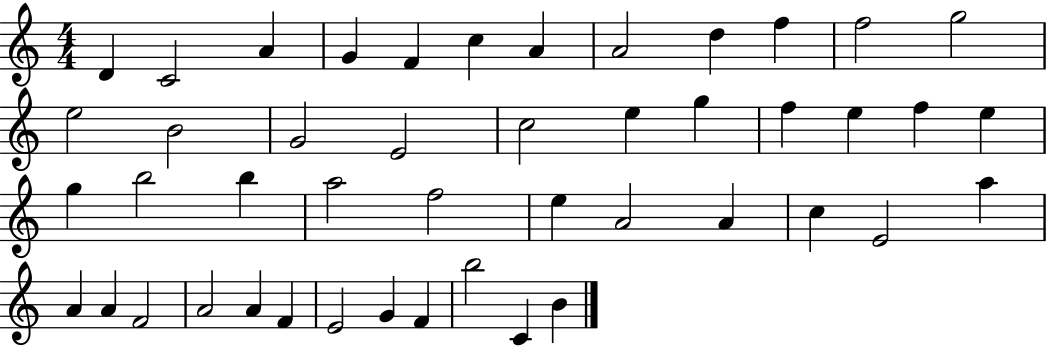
{
  \clef treble
  \numericTimeSignature
  \time 4/4
  \key c \major
  d'4 c'2 a'4 | g'4 f'4 c''4 a'4 | a'2 d''4 f''4 | f''2 g''2 | \break e''2 b'2 | g'2 e'2 | c''2 e''4 g''4 | f''4 e''4 f''4 e''4 | \break g''4 b''2 b''4 | a''2 f''2 | e''4 a'2 a'4 | c''4 e'2 a''4 | \break a'4 a'4 f'2 | a'2 a'4 f'4 | e'2 g'4 f'4 | b''2 c'4 b'4 | \break \bar "|."
}